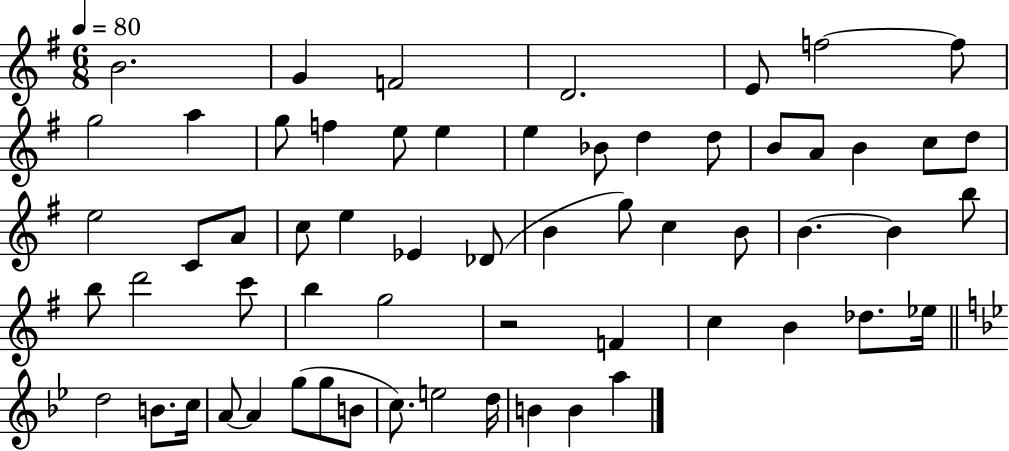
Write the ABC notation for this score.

X:1
T:
M:6/8
L:1/8
Q:1/4=80
K:G
B6 | G2 =F4 | D6 | E =f4- =f |
g4 a2 | g =f2 e e2 | e2 _B d2 d | B A B2 c d |
e4 C A | c e2 _E2 (_D | B2 g) c2 B | B3- B2 b |
b d'4 c' | b2 g4 | z4 =F2 | c2 B2 _d3/2 _e/2 ||
K:Bb
d4 =B3/2 c/2 | A- A2 (g g =B | c3/2) =e4 d/2 | =B2 =B2 a2 |]